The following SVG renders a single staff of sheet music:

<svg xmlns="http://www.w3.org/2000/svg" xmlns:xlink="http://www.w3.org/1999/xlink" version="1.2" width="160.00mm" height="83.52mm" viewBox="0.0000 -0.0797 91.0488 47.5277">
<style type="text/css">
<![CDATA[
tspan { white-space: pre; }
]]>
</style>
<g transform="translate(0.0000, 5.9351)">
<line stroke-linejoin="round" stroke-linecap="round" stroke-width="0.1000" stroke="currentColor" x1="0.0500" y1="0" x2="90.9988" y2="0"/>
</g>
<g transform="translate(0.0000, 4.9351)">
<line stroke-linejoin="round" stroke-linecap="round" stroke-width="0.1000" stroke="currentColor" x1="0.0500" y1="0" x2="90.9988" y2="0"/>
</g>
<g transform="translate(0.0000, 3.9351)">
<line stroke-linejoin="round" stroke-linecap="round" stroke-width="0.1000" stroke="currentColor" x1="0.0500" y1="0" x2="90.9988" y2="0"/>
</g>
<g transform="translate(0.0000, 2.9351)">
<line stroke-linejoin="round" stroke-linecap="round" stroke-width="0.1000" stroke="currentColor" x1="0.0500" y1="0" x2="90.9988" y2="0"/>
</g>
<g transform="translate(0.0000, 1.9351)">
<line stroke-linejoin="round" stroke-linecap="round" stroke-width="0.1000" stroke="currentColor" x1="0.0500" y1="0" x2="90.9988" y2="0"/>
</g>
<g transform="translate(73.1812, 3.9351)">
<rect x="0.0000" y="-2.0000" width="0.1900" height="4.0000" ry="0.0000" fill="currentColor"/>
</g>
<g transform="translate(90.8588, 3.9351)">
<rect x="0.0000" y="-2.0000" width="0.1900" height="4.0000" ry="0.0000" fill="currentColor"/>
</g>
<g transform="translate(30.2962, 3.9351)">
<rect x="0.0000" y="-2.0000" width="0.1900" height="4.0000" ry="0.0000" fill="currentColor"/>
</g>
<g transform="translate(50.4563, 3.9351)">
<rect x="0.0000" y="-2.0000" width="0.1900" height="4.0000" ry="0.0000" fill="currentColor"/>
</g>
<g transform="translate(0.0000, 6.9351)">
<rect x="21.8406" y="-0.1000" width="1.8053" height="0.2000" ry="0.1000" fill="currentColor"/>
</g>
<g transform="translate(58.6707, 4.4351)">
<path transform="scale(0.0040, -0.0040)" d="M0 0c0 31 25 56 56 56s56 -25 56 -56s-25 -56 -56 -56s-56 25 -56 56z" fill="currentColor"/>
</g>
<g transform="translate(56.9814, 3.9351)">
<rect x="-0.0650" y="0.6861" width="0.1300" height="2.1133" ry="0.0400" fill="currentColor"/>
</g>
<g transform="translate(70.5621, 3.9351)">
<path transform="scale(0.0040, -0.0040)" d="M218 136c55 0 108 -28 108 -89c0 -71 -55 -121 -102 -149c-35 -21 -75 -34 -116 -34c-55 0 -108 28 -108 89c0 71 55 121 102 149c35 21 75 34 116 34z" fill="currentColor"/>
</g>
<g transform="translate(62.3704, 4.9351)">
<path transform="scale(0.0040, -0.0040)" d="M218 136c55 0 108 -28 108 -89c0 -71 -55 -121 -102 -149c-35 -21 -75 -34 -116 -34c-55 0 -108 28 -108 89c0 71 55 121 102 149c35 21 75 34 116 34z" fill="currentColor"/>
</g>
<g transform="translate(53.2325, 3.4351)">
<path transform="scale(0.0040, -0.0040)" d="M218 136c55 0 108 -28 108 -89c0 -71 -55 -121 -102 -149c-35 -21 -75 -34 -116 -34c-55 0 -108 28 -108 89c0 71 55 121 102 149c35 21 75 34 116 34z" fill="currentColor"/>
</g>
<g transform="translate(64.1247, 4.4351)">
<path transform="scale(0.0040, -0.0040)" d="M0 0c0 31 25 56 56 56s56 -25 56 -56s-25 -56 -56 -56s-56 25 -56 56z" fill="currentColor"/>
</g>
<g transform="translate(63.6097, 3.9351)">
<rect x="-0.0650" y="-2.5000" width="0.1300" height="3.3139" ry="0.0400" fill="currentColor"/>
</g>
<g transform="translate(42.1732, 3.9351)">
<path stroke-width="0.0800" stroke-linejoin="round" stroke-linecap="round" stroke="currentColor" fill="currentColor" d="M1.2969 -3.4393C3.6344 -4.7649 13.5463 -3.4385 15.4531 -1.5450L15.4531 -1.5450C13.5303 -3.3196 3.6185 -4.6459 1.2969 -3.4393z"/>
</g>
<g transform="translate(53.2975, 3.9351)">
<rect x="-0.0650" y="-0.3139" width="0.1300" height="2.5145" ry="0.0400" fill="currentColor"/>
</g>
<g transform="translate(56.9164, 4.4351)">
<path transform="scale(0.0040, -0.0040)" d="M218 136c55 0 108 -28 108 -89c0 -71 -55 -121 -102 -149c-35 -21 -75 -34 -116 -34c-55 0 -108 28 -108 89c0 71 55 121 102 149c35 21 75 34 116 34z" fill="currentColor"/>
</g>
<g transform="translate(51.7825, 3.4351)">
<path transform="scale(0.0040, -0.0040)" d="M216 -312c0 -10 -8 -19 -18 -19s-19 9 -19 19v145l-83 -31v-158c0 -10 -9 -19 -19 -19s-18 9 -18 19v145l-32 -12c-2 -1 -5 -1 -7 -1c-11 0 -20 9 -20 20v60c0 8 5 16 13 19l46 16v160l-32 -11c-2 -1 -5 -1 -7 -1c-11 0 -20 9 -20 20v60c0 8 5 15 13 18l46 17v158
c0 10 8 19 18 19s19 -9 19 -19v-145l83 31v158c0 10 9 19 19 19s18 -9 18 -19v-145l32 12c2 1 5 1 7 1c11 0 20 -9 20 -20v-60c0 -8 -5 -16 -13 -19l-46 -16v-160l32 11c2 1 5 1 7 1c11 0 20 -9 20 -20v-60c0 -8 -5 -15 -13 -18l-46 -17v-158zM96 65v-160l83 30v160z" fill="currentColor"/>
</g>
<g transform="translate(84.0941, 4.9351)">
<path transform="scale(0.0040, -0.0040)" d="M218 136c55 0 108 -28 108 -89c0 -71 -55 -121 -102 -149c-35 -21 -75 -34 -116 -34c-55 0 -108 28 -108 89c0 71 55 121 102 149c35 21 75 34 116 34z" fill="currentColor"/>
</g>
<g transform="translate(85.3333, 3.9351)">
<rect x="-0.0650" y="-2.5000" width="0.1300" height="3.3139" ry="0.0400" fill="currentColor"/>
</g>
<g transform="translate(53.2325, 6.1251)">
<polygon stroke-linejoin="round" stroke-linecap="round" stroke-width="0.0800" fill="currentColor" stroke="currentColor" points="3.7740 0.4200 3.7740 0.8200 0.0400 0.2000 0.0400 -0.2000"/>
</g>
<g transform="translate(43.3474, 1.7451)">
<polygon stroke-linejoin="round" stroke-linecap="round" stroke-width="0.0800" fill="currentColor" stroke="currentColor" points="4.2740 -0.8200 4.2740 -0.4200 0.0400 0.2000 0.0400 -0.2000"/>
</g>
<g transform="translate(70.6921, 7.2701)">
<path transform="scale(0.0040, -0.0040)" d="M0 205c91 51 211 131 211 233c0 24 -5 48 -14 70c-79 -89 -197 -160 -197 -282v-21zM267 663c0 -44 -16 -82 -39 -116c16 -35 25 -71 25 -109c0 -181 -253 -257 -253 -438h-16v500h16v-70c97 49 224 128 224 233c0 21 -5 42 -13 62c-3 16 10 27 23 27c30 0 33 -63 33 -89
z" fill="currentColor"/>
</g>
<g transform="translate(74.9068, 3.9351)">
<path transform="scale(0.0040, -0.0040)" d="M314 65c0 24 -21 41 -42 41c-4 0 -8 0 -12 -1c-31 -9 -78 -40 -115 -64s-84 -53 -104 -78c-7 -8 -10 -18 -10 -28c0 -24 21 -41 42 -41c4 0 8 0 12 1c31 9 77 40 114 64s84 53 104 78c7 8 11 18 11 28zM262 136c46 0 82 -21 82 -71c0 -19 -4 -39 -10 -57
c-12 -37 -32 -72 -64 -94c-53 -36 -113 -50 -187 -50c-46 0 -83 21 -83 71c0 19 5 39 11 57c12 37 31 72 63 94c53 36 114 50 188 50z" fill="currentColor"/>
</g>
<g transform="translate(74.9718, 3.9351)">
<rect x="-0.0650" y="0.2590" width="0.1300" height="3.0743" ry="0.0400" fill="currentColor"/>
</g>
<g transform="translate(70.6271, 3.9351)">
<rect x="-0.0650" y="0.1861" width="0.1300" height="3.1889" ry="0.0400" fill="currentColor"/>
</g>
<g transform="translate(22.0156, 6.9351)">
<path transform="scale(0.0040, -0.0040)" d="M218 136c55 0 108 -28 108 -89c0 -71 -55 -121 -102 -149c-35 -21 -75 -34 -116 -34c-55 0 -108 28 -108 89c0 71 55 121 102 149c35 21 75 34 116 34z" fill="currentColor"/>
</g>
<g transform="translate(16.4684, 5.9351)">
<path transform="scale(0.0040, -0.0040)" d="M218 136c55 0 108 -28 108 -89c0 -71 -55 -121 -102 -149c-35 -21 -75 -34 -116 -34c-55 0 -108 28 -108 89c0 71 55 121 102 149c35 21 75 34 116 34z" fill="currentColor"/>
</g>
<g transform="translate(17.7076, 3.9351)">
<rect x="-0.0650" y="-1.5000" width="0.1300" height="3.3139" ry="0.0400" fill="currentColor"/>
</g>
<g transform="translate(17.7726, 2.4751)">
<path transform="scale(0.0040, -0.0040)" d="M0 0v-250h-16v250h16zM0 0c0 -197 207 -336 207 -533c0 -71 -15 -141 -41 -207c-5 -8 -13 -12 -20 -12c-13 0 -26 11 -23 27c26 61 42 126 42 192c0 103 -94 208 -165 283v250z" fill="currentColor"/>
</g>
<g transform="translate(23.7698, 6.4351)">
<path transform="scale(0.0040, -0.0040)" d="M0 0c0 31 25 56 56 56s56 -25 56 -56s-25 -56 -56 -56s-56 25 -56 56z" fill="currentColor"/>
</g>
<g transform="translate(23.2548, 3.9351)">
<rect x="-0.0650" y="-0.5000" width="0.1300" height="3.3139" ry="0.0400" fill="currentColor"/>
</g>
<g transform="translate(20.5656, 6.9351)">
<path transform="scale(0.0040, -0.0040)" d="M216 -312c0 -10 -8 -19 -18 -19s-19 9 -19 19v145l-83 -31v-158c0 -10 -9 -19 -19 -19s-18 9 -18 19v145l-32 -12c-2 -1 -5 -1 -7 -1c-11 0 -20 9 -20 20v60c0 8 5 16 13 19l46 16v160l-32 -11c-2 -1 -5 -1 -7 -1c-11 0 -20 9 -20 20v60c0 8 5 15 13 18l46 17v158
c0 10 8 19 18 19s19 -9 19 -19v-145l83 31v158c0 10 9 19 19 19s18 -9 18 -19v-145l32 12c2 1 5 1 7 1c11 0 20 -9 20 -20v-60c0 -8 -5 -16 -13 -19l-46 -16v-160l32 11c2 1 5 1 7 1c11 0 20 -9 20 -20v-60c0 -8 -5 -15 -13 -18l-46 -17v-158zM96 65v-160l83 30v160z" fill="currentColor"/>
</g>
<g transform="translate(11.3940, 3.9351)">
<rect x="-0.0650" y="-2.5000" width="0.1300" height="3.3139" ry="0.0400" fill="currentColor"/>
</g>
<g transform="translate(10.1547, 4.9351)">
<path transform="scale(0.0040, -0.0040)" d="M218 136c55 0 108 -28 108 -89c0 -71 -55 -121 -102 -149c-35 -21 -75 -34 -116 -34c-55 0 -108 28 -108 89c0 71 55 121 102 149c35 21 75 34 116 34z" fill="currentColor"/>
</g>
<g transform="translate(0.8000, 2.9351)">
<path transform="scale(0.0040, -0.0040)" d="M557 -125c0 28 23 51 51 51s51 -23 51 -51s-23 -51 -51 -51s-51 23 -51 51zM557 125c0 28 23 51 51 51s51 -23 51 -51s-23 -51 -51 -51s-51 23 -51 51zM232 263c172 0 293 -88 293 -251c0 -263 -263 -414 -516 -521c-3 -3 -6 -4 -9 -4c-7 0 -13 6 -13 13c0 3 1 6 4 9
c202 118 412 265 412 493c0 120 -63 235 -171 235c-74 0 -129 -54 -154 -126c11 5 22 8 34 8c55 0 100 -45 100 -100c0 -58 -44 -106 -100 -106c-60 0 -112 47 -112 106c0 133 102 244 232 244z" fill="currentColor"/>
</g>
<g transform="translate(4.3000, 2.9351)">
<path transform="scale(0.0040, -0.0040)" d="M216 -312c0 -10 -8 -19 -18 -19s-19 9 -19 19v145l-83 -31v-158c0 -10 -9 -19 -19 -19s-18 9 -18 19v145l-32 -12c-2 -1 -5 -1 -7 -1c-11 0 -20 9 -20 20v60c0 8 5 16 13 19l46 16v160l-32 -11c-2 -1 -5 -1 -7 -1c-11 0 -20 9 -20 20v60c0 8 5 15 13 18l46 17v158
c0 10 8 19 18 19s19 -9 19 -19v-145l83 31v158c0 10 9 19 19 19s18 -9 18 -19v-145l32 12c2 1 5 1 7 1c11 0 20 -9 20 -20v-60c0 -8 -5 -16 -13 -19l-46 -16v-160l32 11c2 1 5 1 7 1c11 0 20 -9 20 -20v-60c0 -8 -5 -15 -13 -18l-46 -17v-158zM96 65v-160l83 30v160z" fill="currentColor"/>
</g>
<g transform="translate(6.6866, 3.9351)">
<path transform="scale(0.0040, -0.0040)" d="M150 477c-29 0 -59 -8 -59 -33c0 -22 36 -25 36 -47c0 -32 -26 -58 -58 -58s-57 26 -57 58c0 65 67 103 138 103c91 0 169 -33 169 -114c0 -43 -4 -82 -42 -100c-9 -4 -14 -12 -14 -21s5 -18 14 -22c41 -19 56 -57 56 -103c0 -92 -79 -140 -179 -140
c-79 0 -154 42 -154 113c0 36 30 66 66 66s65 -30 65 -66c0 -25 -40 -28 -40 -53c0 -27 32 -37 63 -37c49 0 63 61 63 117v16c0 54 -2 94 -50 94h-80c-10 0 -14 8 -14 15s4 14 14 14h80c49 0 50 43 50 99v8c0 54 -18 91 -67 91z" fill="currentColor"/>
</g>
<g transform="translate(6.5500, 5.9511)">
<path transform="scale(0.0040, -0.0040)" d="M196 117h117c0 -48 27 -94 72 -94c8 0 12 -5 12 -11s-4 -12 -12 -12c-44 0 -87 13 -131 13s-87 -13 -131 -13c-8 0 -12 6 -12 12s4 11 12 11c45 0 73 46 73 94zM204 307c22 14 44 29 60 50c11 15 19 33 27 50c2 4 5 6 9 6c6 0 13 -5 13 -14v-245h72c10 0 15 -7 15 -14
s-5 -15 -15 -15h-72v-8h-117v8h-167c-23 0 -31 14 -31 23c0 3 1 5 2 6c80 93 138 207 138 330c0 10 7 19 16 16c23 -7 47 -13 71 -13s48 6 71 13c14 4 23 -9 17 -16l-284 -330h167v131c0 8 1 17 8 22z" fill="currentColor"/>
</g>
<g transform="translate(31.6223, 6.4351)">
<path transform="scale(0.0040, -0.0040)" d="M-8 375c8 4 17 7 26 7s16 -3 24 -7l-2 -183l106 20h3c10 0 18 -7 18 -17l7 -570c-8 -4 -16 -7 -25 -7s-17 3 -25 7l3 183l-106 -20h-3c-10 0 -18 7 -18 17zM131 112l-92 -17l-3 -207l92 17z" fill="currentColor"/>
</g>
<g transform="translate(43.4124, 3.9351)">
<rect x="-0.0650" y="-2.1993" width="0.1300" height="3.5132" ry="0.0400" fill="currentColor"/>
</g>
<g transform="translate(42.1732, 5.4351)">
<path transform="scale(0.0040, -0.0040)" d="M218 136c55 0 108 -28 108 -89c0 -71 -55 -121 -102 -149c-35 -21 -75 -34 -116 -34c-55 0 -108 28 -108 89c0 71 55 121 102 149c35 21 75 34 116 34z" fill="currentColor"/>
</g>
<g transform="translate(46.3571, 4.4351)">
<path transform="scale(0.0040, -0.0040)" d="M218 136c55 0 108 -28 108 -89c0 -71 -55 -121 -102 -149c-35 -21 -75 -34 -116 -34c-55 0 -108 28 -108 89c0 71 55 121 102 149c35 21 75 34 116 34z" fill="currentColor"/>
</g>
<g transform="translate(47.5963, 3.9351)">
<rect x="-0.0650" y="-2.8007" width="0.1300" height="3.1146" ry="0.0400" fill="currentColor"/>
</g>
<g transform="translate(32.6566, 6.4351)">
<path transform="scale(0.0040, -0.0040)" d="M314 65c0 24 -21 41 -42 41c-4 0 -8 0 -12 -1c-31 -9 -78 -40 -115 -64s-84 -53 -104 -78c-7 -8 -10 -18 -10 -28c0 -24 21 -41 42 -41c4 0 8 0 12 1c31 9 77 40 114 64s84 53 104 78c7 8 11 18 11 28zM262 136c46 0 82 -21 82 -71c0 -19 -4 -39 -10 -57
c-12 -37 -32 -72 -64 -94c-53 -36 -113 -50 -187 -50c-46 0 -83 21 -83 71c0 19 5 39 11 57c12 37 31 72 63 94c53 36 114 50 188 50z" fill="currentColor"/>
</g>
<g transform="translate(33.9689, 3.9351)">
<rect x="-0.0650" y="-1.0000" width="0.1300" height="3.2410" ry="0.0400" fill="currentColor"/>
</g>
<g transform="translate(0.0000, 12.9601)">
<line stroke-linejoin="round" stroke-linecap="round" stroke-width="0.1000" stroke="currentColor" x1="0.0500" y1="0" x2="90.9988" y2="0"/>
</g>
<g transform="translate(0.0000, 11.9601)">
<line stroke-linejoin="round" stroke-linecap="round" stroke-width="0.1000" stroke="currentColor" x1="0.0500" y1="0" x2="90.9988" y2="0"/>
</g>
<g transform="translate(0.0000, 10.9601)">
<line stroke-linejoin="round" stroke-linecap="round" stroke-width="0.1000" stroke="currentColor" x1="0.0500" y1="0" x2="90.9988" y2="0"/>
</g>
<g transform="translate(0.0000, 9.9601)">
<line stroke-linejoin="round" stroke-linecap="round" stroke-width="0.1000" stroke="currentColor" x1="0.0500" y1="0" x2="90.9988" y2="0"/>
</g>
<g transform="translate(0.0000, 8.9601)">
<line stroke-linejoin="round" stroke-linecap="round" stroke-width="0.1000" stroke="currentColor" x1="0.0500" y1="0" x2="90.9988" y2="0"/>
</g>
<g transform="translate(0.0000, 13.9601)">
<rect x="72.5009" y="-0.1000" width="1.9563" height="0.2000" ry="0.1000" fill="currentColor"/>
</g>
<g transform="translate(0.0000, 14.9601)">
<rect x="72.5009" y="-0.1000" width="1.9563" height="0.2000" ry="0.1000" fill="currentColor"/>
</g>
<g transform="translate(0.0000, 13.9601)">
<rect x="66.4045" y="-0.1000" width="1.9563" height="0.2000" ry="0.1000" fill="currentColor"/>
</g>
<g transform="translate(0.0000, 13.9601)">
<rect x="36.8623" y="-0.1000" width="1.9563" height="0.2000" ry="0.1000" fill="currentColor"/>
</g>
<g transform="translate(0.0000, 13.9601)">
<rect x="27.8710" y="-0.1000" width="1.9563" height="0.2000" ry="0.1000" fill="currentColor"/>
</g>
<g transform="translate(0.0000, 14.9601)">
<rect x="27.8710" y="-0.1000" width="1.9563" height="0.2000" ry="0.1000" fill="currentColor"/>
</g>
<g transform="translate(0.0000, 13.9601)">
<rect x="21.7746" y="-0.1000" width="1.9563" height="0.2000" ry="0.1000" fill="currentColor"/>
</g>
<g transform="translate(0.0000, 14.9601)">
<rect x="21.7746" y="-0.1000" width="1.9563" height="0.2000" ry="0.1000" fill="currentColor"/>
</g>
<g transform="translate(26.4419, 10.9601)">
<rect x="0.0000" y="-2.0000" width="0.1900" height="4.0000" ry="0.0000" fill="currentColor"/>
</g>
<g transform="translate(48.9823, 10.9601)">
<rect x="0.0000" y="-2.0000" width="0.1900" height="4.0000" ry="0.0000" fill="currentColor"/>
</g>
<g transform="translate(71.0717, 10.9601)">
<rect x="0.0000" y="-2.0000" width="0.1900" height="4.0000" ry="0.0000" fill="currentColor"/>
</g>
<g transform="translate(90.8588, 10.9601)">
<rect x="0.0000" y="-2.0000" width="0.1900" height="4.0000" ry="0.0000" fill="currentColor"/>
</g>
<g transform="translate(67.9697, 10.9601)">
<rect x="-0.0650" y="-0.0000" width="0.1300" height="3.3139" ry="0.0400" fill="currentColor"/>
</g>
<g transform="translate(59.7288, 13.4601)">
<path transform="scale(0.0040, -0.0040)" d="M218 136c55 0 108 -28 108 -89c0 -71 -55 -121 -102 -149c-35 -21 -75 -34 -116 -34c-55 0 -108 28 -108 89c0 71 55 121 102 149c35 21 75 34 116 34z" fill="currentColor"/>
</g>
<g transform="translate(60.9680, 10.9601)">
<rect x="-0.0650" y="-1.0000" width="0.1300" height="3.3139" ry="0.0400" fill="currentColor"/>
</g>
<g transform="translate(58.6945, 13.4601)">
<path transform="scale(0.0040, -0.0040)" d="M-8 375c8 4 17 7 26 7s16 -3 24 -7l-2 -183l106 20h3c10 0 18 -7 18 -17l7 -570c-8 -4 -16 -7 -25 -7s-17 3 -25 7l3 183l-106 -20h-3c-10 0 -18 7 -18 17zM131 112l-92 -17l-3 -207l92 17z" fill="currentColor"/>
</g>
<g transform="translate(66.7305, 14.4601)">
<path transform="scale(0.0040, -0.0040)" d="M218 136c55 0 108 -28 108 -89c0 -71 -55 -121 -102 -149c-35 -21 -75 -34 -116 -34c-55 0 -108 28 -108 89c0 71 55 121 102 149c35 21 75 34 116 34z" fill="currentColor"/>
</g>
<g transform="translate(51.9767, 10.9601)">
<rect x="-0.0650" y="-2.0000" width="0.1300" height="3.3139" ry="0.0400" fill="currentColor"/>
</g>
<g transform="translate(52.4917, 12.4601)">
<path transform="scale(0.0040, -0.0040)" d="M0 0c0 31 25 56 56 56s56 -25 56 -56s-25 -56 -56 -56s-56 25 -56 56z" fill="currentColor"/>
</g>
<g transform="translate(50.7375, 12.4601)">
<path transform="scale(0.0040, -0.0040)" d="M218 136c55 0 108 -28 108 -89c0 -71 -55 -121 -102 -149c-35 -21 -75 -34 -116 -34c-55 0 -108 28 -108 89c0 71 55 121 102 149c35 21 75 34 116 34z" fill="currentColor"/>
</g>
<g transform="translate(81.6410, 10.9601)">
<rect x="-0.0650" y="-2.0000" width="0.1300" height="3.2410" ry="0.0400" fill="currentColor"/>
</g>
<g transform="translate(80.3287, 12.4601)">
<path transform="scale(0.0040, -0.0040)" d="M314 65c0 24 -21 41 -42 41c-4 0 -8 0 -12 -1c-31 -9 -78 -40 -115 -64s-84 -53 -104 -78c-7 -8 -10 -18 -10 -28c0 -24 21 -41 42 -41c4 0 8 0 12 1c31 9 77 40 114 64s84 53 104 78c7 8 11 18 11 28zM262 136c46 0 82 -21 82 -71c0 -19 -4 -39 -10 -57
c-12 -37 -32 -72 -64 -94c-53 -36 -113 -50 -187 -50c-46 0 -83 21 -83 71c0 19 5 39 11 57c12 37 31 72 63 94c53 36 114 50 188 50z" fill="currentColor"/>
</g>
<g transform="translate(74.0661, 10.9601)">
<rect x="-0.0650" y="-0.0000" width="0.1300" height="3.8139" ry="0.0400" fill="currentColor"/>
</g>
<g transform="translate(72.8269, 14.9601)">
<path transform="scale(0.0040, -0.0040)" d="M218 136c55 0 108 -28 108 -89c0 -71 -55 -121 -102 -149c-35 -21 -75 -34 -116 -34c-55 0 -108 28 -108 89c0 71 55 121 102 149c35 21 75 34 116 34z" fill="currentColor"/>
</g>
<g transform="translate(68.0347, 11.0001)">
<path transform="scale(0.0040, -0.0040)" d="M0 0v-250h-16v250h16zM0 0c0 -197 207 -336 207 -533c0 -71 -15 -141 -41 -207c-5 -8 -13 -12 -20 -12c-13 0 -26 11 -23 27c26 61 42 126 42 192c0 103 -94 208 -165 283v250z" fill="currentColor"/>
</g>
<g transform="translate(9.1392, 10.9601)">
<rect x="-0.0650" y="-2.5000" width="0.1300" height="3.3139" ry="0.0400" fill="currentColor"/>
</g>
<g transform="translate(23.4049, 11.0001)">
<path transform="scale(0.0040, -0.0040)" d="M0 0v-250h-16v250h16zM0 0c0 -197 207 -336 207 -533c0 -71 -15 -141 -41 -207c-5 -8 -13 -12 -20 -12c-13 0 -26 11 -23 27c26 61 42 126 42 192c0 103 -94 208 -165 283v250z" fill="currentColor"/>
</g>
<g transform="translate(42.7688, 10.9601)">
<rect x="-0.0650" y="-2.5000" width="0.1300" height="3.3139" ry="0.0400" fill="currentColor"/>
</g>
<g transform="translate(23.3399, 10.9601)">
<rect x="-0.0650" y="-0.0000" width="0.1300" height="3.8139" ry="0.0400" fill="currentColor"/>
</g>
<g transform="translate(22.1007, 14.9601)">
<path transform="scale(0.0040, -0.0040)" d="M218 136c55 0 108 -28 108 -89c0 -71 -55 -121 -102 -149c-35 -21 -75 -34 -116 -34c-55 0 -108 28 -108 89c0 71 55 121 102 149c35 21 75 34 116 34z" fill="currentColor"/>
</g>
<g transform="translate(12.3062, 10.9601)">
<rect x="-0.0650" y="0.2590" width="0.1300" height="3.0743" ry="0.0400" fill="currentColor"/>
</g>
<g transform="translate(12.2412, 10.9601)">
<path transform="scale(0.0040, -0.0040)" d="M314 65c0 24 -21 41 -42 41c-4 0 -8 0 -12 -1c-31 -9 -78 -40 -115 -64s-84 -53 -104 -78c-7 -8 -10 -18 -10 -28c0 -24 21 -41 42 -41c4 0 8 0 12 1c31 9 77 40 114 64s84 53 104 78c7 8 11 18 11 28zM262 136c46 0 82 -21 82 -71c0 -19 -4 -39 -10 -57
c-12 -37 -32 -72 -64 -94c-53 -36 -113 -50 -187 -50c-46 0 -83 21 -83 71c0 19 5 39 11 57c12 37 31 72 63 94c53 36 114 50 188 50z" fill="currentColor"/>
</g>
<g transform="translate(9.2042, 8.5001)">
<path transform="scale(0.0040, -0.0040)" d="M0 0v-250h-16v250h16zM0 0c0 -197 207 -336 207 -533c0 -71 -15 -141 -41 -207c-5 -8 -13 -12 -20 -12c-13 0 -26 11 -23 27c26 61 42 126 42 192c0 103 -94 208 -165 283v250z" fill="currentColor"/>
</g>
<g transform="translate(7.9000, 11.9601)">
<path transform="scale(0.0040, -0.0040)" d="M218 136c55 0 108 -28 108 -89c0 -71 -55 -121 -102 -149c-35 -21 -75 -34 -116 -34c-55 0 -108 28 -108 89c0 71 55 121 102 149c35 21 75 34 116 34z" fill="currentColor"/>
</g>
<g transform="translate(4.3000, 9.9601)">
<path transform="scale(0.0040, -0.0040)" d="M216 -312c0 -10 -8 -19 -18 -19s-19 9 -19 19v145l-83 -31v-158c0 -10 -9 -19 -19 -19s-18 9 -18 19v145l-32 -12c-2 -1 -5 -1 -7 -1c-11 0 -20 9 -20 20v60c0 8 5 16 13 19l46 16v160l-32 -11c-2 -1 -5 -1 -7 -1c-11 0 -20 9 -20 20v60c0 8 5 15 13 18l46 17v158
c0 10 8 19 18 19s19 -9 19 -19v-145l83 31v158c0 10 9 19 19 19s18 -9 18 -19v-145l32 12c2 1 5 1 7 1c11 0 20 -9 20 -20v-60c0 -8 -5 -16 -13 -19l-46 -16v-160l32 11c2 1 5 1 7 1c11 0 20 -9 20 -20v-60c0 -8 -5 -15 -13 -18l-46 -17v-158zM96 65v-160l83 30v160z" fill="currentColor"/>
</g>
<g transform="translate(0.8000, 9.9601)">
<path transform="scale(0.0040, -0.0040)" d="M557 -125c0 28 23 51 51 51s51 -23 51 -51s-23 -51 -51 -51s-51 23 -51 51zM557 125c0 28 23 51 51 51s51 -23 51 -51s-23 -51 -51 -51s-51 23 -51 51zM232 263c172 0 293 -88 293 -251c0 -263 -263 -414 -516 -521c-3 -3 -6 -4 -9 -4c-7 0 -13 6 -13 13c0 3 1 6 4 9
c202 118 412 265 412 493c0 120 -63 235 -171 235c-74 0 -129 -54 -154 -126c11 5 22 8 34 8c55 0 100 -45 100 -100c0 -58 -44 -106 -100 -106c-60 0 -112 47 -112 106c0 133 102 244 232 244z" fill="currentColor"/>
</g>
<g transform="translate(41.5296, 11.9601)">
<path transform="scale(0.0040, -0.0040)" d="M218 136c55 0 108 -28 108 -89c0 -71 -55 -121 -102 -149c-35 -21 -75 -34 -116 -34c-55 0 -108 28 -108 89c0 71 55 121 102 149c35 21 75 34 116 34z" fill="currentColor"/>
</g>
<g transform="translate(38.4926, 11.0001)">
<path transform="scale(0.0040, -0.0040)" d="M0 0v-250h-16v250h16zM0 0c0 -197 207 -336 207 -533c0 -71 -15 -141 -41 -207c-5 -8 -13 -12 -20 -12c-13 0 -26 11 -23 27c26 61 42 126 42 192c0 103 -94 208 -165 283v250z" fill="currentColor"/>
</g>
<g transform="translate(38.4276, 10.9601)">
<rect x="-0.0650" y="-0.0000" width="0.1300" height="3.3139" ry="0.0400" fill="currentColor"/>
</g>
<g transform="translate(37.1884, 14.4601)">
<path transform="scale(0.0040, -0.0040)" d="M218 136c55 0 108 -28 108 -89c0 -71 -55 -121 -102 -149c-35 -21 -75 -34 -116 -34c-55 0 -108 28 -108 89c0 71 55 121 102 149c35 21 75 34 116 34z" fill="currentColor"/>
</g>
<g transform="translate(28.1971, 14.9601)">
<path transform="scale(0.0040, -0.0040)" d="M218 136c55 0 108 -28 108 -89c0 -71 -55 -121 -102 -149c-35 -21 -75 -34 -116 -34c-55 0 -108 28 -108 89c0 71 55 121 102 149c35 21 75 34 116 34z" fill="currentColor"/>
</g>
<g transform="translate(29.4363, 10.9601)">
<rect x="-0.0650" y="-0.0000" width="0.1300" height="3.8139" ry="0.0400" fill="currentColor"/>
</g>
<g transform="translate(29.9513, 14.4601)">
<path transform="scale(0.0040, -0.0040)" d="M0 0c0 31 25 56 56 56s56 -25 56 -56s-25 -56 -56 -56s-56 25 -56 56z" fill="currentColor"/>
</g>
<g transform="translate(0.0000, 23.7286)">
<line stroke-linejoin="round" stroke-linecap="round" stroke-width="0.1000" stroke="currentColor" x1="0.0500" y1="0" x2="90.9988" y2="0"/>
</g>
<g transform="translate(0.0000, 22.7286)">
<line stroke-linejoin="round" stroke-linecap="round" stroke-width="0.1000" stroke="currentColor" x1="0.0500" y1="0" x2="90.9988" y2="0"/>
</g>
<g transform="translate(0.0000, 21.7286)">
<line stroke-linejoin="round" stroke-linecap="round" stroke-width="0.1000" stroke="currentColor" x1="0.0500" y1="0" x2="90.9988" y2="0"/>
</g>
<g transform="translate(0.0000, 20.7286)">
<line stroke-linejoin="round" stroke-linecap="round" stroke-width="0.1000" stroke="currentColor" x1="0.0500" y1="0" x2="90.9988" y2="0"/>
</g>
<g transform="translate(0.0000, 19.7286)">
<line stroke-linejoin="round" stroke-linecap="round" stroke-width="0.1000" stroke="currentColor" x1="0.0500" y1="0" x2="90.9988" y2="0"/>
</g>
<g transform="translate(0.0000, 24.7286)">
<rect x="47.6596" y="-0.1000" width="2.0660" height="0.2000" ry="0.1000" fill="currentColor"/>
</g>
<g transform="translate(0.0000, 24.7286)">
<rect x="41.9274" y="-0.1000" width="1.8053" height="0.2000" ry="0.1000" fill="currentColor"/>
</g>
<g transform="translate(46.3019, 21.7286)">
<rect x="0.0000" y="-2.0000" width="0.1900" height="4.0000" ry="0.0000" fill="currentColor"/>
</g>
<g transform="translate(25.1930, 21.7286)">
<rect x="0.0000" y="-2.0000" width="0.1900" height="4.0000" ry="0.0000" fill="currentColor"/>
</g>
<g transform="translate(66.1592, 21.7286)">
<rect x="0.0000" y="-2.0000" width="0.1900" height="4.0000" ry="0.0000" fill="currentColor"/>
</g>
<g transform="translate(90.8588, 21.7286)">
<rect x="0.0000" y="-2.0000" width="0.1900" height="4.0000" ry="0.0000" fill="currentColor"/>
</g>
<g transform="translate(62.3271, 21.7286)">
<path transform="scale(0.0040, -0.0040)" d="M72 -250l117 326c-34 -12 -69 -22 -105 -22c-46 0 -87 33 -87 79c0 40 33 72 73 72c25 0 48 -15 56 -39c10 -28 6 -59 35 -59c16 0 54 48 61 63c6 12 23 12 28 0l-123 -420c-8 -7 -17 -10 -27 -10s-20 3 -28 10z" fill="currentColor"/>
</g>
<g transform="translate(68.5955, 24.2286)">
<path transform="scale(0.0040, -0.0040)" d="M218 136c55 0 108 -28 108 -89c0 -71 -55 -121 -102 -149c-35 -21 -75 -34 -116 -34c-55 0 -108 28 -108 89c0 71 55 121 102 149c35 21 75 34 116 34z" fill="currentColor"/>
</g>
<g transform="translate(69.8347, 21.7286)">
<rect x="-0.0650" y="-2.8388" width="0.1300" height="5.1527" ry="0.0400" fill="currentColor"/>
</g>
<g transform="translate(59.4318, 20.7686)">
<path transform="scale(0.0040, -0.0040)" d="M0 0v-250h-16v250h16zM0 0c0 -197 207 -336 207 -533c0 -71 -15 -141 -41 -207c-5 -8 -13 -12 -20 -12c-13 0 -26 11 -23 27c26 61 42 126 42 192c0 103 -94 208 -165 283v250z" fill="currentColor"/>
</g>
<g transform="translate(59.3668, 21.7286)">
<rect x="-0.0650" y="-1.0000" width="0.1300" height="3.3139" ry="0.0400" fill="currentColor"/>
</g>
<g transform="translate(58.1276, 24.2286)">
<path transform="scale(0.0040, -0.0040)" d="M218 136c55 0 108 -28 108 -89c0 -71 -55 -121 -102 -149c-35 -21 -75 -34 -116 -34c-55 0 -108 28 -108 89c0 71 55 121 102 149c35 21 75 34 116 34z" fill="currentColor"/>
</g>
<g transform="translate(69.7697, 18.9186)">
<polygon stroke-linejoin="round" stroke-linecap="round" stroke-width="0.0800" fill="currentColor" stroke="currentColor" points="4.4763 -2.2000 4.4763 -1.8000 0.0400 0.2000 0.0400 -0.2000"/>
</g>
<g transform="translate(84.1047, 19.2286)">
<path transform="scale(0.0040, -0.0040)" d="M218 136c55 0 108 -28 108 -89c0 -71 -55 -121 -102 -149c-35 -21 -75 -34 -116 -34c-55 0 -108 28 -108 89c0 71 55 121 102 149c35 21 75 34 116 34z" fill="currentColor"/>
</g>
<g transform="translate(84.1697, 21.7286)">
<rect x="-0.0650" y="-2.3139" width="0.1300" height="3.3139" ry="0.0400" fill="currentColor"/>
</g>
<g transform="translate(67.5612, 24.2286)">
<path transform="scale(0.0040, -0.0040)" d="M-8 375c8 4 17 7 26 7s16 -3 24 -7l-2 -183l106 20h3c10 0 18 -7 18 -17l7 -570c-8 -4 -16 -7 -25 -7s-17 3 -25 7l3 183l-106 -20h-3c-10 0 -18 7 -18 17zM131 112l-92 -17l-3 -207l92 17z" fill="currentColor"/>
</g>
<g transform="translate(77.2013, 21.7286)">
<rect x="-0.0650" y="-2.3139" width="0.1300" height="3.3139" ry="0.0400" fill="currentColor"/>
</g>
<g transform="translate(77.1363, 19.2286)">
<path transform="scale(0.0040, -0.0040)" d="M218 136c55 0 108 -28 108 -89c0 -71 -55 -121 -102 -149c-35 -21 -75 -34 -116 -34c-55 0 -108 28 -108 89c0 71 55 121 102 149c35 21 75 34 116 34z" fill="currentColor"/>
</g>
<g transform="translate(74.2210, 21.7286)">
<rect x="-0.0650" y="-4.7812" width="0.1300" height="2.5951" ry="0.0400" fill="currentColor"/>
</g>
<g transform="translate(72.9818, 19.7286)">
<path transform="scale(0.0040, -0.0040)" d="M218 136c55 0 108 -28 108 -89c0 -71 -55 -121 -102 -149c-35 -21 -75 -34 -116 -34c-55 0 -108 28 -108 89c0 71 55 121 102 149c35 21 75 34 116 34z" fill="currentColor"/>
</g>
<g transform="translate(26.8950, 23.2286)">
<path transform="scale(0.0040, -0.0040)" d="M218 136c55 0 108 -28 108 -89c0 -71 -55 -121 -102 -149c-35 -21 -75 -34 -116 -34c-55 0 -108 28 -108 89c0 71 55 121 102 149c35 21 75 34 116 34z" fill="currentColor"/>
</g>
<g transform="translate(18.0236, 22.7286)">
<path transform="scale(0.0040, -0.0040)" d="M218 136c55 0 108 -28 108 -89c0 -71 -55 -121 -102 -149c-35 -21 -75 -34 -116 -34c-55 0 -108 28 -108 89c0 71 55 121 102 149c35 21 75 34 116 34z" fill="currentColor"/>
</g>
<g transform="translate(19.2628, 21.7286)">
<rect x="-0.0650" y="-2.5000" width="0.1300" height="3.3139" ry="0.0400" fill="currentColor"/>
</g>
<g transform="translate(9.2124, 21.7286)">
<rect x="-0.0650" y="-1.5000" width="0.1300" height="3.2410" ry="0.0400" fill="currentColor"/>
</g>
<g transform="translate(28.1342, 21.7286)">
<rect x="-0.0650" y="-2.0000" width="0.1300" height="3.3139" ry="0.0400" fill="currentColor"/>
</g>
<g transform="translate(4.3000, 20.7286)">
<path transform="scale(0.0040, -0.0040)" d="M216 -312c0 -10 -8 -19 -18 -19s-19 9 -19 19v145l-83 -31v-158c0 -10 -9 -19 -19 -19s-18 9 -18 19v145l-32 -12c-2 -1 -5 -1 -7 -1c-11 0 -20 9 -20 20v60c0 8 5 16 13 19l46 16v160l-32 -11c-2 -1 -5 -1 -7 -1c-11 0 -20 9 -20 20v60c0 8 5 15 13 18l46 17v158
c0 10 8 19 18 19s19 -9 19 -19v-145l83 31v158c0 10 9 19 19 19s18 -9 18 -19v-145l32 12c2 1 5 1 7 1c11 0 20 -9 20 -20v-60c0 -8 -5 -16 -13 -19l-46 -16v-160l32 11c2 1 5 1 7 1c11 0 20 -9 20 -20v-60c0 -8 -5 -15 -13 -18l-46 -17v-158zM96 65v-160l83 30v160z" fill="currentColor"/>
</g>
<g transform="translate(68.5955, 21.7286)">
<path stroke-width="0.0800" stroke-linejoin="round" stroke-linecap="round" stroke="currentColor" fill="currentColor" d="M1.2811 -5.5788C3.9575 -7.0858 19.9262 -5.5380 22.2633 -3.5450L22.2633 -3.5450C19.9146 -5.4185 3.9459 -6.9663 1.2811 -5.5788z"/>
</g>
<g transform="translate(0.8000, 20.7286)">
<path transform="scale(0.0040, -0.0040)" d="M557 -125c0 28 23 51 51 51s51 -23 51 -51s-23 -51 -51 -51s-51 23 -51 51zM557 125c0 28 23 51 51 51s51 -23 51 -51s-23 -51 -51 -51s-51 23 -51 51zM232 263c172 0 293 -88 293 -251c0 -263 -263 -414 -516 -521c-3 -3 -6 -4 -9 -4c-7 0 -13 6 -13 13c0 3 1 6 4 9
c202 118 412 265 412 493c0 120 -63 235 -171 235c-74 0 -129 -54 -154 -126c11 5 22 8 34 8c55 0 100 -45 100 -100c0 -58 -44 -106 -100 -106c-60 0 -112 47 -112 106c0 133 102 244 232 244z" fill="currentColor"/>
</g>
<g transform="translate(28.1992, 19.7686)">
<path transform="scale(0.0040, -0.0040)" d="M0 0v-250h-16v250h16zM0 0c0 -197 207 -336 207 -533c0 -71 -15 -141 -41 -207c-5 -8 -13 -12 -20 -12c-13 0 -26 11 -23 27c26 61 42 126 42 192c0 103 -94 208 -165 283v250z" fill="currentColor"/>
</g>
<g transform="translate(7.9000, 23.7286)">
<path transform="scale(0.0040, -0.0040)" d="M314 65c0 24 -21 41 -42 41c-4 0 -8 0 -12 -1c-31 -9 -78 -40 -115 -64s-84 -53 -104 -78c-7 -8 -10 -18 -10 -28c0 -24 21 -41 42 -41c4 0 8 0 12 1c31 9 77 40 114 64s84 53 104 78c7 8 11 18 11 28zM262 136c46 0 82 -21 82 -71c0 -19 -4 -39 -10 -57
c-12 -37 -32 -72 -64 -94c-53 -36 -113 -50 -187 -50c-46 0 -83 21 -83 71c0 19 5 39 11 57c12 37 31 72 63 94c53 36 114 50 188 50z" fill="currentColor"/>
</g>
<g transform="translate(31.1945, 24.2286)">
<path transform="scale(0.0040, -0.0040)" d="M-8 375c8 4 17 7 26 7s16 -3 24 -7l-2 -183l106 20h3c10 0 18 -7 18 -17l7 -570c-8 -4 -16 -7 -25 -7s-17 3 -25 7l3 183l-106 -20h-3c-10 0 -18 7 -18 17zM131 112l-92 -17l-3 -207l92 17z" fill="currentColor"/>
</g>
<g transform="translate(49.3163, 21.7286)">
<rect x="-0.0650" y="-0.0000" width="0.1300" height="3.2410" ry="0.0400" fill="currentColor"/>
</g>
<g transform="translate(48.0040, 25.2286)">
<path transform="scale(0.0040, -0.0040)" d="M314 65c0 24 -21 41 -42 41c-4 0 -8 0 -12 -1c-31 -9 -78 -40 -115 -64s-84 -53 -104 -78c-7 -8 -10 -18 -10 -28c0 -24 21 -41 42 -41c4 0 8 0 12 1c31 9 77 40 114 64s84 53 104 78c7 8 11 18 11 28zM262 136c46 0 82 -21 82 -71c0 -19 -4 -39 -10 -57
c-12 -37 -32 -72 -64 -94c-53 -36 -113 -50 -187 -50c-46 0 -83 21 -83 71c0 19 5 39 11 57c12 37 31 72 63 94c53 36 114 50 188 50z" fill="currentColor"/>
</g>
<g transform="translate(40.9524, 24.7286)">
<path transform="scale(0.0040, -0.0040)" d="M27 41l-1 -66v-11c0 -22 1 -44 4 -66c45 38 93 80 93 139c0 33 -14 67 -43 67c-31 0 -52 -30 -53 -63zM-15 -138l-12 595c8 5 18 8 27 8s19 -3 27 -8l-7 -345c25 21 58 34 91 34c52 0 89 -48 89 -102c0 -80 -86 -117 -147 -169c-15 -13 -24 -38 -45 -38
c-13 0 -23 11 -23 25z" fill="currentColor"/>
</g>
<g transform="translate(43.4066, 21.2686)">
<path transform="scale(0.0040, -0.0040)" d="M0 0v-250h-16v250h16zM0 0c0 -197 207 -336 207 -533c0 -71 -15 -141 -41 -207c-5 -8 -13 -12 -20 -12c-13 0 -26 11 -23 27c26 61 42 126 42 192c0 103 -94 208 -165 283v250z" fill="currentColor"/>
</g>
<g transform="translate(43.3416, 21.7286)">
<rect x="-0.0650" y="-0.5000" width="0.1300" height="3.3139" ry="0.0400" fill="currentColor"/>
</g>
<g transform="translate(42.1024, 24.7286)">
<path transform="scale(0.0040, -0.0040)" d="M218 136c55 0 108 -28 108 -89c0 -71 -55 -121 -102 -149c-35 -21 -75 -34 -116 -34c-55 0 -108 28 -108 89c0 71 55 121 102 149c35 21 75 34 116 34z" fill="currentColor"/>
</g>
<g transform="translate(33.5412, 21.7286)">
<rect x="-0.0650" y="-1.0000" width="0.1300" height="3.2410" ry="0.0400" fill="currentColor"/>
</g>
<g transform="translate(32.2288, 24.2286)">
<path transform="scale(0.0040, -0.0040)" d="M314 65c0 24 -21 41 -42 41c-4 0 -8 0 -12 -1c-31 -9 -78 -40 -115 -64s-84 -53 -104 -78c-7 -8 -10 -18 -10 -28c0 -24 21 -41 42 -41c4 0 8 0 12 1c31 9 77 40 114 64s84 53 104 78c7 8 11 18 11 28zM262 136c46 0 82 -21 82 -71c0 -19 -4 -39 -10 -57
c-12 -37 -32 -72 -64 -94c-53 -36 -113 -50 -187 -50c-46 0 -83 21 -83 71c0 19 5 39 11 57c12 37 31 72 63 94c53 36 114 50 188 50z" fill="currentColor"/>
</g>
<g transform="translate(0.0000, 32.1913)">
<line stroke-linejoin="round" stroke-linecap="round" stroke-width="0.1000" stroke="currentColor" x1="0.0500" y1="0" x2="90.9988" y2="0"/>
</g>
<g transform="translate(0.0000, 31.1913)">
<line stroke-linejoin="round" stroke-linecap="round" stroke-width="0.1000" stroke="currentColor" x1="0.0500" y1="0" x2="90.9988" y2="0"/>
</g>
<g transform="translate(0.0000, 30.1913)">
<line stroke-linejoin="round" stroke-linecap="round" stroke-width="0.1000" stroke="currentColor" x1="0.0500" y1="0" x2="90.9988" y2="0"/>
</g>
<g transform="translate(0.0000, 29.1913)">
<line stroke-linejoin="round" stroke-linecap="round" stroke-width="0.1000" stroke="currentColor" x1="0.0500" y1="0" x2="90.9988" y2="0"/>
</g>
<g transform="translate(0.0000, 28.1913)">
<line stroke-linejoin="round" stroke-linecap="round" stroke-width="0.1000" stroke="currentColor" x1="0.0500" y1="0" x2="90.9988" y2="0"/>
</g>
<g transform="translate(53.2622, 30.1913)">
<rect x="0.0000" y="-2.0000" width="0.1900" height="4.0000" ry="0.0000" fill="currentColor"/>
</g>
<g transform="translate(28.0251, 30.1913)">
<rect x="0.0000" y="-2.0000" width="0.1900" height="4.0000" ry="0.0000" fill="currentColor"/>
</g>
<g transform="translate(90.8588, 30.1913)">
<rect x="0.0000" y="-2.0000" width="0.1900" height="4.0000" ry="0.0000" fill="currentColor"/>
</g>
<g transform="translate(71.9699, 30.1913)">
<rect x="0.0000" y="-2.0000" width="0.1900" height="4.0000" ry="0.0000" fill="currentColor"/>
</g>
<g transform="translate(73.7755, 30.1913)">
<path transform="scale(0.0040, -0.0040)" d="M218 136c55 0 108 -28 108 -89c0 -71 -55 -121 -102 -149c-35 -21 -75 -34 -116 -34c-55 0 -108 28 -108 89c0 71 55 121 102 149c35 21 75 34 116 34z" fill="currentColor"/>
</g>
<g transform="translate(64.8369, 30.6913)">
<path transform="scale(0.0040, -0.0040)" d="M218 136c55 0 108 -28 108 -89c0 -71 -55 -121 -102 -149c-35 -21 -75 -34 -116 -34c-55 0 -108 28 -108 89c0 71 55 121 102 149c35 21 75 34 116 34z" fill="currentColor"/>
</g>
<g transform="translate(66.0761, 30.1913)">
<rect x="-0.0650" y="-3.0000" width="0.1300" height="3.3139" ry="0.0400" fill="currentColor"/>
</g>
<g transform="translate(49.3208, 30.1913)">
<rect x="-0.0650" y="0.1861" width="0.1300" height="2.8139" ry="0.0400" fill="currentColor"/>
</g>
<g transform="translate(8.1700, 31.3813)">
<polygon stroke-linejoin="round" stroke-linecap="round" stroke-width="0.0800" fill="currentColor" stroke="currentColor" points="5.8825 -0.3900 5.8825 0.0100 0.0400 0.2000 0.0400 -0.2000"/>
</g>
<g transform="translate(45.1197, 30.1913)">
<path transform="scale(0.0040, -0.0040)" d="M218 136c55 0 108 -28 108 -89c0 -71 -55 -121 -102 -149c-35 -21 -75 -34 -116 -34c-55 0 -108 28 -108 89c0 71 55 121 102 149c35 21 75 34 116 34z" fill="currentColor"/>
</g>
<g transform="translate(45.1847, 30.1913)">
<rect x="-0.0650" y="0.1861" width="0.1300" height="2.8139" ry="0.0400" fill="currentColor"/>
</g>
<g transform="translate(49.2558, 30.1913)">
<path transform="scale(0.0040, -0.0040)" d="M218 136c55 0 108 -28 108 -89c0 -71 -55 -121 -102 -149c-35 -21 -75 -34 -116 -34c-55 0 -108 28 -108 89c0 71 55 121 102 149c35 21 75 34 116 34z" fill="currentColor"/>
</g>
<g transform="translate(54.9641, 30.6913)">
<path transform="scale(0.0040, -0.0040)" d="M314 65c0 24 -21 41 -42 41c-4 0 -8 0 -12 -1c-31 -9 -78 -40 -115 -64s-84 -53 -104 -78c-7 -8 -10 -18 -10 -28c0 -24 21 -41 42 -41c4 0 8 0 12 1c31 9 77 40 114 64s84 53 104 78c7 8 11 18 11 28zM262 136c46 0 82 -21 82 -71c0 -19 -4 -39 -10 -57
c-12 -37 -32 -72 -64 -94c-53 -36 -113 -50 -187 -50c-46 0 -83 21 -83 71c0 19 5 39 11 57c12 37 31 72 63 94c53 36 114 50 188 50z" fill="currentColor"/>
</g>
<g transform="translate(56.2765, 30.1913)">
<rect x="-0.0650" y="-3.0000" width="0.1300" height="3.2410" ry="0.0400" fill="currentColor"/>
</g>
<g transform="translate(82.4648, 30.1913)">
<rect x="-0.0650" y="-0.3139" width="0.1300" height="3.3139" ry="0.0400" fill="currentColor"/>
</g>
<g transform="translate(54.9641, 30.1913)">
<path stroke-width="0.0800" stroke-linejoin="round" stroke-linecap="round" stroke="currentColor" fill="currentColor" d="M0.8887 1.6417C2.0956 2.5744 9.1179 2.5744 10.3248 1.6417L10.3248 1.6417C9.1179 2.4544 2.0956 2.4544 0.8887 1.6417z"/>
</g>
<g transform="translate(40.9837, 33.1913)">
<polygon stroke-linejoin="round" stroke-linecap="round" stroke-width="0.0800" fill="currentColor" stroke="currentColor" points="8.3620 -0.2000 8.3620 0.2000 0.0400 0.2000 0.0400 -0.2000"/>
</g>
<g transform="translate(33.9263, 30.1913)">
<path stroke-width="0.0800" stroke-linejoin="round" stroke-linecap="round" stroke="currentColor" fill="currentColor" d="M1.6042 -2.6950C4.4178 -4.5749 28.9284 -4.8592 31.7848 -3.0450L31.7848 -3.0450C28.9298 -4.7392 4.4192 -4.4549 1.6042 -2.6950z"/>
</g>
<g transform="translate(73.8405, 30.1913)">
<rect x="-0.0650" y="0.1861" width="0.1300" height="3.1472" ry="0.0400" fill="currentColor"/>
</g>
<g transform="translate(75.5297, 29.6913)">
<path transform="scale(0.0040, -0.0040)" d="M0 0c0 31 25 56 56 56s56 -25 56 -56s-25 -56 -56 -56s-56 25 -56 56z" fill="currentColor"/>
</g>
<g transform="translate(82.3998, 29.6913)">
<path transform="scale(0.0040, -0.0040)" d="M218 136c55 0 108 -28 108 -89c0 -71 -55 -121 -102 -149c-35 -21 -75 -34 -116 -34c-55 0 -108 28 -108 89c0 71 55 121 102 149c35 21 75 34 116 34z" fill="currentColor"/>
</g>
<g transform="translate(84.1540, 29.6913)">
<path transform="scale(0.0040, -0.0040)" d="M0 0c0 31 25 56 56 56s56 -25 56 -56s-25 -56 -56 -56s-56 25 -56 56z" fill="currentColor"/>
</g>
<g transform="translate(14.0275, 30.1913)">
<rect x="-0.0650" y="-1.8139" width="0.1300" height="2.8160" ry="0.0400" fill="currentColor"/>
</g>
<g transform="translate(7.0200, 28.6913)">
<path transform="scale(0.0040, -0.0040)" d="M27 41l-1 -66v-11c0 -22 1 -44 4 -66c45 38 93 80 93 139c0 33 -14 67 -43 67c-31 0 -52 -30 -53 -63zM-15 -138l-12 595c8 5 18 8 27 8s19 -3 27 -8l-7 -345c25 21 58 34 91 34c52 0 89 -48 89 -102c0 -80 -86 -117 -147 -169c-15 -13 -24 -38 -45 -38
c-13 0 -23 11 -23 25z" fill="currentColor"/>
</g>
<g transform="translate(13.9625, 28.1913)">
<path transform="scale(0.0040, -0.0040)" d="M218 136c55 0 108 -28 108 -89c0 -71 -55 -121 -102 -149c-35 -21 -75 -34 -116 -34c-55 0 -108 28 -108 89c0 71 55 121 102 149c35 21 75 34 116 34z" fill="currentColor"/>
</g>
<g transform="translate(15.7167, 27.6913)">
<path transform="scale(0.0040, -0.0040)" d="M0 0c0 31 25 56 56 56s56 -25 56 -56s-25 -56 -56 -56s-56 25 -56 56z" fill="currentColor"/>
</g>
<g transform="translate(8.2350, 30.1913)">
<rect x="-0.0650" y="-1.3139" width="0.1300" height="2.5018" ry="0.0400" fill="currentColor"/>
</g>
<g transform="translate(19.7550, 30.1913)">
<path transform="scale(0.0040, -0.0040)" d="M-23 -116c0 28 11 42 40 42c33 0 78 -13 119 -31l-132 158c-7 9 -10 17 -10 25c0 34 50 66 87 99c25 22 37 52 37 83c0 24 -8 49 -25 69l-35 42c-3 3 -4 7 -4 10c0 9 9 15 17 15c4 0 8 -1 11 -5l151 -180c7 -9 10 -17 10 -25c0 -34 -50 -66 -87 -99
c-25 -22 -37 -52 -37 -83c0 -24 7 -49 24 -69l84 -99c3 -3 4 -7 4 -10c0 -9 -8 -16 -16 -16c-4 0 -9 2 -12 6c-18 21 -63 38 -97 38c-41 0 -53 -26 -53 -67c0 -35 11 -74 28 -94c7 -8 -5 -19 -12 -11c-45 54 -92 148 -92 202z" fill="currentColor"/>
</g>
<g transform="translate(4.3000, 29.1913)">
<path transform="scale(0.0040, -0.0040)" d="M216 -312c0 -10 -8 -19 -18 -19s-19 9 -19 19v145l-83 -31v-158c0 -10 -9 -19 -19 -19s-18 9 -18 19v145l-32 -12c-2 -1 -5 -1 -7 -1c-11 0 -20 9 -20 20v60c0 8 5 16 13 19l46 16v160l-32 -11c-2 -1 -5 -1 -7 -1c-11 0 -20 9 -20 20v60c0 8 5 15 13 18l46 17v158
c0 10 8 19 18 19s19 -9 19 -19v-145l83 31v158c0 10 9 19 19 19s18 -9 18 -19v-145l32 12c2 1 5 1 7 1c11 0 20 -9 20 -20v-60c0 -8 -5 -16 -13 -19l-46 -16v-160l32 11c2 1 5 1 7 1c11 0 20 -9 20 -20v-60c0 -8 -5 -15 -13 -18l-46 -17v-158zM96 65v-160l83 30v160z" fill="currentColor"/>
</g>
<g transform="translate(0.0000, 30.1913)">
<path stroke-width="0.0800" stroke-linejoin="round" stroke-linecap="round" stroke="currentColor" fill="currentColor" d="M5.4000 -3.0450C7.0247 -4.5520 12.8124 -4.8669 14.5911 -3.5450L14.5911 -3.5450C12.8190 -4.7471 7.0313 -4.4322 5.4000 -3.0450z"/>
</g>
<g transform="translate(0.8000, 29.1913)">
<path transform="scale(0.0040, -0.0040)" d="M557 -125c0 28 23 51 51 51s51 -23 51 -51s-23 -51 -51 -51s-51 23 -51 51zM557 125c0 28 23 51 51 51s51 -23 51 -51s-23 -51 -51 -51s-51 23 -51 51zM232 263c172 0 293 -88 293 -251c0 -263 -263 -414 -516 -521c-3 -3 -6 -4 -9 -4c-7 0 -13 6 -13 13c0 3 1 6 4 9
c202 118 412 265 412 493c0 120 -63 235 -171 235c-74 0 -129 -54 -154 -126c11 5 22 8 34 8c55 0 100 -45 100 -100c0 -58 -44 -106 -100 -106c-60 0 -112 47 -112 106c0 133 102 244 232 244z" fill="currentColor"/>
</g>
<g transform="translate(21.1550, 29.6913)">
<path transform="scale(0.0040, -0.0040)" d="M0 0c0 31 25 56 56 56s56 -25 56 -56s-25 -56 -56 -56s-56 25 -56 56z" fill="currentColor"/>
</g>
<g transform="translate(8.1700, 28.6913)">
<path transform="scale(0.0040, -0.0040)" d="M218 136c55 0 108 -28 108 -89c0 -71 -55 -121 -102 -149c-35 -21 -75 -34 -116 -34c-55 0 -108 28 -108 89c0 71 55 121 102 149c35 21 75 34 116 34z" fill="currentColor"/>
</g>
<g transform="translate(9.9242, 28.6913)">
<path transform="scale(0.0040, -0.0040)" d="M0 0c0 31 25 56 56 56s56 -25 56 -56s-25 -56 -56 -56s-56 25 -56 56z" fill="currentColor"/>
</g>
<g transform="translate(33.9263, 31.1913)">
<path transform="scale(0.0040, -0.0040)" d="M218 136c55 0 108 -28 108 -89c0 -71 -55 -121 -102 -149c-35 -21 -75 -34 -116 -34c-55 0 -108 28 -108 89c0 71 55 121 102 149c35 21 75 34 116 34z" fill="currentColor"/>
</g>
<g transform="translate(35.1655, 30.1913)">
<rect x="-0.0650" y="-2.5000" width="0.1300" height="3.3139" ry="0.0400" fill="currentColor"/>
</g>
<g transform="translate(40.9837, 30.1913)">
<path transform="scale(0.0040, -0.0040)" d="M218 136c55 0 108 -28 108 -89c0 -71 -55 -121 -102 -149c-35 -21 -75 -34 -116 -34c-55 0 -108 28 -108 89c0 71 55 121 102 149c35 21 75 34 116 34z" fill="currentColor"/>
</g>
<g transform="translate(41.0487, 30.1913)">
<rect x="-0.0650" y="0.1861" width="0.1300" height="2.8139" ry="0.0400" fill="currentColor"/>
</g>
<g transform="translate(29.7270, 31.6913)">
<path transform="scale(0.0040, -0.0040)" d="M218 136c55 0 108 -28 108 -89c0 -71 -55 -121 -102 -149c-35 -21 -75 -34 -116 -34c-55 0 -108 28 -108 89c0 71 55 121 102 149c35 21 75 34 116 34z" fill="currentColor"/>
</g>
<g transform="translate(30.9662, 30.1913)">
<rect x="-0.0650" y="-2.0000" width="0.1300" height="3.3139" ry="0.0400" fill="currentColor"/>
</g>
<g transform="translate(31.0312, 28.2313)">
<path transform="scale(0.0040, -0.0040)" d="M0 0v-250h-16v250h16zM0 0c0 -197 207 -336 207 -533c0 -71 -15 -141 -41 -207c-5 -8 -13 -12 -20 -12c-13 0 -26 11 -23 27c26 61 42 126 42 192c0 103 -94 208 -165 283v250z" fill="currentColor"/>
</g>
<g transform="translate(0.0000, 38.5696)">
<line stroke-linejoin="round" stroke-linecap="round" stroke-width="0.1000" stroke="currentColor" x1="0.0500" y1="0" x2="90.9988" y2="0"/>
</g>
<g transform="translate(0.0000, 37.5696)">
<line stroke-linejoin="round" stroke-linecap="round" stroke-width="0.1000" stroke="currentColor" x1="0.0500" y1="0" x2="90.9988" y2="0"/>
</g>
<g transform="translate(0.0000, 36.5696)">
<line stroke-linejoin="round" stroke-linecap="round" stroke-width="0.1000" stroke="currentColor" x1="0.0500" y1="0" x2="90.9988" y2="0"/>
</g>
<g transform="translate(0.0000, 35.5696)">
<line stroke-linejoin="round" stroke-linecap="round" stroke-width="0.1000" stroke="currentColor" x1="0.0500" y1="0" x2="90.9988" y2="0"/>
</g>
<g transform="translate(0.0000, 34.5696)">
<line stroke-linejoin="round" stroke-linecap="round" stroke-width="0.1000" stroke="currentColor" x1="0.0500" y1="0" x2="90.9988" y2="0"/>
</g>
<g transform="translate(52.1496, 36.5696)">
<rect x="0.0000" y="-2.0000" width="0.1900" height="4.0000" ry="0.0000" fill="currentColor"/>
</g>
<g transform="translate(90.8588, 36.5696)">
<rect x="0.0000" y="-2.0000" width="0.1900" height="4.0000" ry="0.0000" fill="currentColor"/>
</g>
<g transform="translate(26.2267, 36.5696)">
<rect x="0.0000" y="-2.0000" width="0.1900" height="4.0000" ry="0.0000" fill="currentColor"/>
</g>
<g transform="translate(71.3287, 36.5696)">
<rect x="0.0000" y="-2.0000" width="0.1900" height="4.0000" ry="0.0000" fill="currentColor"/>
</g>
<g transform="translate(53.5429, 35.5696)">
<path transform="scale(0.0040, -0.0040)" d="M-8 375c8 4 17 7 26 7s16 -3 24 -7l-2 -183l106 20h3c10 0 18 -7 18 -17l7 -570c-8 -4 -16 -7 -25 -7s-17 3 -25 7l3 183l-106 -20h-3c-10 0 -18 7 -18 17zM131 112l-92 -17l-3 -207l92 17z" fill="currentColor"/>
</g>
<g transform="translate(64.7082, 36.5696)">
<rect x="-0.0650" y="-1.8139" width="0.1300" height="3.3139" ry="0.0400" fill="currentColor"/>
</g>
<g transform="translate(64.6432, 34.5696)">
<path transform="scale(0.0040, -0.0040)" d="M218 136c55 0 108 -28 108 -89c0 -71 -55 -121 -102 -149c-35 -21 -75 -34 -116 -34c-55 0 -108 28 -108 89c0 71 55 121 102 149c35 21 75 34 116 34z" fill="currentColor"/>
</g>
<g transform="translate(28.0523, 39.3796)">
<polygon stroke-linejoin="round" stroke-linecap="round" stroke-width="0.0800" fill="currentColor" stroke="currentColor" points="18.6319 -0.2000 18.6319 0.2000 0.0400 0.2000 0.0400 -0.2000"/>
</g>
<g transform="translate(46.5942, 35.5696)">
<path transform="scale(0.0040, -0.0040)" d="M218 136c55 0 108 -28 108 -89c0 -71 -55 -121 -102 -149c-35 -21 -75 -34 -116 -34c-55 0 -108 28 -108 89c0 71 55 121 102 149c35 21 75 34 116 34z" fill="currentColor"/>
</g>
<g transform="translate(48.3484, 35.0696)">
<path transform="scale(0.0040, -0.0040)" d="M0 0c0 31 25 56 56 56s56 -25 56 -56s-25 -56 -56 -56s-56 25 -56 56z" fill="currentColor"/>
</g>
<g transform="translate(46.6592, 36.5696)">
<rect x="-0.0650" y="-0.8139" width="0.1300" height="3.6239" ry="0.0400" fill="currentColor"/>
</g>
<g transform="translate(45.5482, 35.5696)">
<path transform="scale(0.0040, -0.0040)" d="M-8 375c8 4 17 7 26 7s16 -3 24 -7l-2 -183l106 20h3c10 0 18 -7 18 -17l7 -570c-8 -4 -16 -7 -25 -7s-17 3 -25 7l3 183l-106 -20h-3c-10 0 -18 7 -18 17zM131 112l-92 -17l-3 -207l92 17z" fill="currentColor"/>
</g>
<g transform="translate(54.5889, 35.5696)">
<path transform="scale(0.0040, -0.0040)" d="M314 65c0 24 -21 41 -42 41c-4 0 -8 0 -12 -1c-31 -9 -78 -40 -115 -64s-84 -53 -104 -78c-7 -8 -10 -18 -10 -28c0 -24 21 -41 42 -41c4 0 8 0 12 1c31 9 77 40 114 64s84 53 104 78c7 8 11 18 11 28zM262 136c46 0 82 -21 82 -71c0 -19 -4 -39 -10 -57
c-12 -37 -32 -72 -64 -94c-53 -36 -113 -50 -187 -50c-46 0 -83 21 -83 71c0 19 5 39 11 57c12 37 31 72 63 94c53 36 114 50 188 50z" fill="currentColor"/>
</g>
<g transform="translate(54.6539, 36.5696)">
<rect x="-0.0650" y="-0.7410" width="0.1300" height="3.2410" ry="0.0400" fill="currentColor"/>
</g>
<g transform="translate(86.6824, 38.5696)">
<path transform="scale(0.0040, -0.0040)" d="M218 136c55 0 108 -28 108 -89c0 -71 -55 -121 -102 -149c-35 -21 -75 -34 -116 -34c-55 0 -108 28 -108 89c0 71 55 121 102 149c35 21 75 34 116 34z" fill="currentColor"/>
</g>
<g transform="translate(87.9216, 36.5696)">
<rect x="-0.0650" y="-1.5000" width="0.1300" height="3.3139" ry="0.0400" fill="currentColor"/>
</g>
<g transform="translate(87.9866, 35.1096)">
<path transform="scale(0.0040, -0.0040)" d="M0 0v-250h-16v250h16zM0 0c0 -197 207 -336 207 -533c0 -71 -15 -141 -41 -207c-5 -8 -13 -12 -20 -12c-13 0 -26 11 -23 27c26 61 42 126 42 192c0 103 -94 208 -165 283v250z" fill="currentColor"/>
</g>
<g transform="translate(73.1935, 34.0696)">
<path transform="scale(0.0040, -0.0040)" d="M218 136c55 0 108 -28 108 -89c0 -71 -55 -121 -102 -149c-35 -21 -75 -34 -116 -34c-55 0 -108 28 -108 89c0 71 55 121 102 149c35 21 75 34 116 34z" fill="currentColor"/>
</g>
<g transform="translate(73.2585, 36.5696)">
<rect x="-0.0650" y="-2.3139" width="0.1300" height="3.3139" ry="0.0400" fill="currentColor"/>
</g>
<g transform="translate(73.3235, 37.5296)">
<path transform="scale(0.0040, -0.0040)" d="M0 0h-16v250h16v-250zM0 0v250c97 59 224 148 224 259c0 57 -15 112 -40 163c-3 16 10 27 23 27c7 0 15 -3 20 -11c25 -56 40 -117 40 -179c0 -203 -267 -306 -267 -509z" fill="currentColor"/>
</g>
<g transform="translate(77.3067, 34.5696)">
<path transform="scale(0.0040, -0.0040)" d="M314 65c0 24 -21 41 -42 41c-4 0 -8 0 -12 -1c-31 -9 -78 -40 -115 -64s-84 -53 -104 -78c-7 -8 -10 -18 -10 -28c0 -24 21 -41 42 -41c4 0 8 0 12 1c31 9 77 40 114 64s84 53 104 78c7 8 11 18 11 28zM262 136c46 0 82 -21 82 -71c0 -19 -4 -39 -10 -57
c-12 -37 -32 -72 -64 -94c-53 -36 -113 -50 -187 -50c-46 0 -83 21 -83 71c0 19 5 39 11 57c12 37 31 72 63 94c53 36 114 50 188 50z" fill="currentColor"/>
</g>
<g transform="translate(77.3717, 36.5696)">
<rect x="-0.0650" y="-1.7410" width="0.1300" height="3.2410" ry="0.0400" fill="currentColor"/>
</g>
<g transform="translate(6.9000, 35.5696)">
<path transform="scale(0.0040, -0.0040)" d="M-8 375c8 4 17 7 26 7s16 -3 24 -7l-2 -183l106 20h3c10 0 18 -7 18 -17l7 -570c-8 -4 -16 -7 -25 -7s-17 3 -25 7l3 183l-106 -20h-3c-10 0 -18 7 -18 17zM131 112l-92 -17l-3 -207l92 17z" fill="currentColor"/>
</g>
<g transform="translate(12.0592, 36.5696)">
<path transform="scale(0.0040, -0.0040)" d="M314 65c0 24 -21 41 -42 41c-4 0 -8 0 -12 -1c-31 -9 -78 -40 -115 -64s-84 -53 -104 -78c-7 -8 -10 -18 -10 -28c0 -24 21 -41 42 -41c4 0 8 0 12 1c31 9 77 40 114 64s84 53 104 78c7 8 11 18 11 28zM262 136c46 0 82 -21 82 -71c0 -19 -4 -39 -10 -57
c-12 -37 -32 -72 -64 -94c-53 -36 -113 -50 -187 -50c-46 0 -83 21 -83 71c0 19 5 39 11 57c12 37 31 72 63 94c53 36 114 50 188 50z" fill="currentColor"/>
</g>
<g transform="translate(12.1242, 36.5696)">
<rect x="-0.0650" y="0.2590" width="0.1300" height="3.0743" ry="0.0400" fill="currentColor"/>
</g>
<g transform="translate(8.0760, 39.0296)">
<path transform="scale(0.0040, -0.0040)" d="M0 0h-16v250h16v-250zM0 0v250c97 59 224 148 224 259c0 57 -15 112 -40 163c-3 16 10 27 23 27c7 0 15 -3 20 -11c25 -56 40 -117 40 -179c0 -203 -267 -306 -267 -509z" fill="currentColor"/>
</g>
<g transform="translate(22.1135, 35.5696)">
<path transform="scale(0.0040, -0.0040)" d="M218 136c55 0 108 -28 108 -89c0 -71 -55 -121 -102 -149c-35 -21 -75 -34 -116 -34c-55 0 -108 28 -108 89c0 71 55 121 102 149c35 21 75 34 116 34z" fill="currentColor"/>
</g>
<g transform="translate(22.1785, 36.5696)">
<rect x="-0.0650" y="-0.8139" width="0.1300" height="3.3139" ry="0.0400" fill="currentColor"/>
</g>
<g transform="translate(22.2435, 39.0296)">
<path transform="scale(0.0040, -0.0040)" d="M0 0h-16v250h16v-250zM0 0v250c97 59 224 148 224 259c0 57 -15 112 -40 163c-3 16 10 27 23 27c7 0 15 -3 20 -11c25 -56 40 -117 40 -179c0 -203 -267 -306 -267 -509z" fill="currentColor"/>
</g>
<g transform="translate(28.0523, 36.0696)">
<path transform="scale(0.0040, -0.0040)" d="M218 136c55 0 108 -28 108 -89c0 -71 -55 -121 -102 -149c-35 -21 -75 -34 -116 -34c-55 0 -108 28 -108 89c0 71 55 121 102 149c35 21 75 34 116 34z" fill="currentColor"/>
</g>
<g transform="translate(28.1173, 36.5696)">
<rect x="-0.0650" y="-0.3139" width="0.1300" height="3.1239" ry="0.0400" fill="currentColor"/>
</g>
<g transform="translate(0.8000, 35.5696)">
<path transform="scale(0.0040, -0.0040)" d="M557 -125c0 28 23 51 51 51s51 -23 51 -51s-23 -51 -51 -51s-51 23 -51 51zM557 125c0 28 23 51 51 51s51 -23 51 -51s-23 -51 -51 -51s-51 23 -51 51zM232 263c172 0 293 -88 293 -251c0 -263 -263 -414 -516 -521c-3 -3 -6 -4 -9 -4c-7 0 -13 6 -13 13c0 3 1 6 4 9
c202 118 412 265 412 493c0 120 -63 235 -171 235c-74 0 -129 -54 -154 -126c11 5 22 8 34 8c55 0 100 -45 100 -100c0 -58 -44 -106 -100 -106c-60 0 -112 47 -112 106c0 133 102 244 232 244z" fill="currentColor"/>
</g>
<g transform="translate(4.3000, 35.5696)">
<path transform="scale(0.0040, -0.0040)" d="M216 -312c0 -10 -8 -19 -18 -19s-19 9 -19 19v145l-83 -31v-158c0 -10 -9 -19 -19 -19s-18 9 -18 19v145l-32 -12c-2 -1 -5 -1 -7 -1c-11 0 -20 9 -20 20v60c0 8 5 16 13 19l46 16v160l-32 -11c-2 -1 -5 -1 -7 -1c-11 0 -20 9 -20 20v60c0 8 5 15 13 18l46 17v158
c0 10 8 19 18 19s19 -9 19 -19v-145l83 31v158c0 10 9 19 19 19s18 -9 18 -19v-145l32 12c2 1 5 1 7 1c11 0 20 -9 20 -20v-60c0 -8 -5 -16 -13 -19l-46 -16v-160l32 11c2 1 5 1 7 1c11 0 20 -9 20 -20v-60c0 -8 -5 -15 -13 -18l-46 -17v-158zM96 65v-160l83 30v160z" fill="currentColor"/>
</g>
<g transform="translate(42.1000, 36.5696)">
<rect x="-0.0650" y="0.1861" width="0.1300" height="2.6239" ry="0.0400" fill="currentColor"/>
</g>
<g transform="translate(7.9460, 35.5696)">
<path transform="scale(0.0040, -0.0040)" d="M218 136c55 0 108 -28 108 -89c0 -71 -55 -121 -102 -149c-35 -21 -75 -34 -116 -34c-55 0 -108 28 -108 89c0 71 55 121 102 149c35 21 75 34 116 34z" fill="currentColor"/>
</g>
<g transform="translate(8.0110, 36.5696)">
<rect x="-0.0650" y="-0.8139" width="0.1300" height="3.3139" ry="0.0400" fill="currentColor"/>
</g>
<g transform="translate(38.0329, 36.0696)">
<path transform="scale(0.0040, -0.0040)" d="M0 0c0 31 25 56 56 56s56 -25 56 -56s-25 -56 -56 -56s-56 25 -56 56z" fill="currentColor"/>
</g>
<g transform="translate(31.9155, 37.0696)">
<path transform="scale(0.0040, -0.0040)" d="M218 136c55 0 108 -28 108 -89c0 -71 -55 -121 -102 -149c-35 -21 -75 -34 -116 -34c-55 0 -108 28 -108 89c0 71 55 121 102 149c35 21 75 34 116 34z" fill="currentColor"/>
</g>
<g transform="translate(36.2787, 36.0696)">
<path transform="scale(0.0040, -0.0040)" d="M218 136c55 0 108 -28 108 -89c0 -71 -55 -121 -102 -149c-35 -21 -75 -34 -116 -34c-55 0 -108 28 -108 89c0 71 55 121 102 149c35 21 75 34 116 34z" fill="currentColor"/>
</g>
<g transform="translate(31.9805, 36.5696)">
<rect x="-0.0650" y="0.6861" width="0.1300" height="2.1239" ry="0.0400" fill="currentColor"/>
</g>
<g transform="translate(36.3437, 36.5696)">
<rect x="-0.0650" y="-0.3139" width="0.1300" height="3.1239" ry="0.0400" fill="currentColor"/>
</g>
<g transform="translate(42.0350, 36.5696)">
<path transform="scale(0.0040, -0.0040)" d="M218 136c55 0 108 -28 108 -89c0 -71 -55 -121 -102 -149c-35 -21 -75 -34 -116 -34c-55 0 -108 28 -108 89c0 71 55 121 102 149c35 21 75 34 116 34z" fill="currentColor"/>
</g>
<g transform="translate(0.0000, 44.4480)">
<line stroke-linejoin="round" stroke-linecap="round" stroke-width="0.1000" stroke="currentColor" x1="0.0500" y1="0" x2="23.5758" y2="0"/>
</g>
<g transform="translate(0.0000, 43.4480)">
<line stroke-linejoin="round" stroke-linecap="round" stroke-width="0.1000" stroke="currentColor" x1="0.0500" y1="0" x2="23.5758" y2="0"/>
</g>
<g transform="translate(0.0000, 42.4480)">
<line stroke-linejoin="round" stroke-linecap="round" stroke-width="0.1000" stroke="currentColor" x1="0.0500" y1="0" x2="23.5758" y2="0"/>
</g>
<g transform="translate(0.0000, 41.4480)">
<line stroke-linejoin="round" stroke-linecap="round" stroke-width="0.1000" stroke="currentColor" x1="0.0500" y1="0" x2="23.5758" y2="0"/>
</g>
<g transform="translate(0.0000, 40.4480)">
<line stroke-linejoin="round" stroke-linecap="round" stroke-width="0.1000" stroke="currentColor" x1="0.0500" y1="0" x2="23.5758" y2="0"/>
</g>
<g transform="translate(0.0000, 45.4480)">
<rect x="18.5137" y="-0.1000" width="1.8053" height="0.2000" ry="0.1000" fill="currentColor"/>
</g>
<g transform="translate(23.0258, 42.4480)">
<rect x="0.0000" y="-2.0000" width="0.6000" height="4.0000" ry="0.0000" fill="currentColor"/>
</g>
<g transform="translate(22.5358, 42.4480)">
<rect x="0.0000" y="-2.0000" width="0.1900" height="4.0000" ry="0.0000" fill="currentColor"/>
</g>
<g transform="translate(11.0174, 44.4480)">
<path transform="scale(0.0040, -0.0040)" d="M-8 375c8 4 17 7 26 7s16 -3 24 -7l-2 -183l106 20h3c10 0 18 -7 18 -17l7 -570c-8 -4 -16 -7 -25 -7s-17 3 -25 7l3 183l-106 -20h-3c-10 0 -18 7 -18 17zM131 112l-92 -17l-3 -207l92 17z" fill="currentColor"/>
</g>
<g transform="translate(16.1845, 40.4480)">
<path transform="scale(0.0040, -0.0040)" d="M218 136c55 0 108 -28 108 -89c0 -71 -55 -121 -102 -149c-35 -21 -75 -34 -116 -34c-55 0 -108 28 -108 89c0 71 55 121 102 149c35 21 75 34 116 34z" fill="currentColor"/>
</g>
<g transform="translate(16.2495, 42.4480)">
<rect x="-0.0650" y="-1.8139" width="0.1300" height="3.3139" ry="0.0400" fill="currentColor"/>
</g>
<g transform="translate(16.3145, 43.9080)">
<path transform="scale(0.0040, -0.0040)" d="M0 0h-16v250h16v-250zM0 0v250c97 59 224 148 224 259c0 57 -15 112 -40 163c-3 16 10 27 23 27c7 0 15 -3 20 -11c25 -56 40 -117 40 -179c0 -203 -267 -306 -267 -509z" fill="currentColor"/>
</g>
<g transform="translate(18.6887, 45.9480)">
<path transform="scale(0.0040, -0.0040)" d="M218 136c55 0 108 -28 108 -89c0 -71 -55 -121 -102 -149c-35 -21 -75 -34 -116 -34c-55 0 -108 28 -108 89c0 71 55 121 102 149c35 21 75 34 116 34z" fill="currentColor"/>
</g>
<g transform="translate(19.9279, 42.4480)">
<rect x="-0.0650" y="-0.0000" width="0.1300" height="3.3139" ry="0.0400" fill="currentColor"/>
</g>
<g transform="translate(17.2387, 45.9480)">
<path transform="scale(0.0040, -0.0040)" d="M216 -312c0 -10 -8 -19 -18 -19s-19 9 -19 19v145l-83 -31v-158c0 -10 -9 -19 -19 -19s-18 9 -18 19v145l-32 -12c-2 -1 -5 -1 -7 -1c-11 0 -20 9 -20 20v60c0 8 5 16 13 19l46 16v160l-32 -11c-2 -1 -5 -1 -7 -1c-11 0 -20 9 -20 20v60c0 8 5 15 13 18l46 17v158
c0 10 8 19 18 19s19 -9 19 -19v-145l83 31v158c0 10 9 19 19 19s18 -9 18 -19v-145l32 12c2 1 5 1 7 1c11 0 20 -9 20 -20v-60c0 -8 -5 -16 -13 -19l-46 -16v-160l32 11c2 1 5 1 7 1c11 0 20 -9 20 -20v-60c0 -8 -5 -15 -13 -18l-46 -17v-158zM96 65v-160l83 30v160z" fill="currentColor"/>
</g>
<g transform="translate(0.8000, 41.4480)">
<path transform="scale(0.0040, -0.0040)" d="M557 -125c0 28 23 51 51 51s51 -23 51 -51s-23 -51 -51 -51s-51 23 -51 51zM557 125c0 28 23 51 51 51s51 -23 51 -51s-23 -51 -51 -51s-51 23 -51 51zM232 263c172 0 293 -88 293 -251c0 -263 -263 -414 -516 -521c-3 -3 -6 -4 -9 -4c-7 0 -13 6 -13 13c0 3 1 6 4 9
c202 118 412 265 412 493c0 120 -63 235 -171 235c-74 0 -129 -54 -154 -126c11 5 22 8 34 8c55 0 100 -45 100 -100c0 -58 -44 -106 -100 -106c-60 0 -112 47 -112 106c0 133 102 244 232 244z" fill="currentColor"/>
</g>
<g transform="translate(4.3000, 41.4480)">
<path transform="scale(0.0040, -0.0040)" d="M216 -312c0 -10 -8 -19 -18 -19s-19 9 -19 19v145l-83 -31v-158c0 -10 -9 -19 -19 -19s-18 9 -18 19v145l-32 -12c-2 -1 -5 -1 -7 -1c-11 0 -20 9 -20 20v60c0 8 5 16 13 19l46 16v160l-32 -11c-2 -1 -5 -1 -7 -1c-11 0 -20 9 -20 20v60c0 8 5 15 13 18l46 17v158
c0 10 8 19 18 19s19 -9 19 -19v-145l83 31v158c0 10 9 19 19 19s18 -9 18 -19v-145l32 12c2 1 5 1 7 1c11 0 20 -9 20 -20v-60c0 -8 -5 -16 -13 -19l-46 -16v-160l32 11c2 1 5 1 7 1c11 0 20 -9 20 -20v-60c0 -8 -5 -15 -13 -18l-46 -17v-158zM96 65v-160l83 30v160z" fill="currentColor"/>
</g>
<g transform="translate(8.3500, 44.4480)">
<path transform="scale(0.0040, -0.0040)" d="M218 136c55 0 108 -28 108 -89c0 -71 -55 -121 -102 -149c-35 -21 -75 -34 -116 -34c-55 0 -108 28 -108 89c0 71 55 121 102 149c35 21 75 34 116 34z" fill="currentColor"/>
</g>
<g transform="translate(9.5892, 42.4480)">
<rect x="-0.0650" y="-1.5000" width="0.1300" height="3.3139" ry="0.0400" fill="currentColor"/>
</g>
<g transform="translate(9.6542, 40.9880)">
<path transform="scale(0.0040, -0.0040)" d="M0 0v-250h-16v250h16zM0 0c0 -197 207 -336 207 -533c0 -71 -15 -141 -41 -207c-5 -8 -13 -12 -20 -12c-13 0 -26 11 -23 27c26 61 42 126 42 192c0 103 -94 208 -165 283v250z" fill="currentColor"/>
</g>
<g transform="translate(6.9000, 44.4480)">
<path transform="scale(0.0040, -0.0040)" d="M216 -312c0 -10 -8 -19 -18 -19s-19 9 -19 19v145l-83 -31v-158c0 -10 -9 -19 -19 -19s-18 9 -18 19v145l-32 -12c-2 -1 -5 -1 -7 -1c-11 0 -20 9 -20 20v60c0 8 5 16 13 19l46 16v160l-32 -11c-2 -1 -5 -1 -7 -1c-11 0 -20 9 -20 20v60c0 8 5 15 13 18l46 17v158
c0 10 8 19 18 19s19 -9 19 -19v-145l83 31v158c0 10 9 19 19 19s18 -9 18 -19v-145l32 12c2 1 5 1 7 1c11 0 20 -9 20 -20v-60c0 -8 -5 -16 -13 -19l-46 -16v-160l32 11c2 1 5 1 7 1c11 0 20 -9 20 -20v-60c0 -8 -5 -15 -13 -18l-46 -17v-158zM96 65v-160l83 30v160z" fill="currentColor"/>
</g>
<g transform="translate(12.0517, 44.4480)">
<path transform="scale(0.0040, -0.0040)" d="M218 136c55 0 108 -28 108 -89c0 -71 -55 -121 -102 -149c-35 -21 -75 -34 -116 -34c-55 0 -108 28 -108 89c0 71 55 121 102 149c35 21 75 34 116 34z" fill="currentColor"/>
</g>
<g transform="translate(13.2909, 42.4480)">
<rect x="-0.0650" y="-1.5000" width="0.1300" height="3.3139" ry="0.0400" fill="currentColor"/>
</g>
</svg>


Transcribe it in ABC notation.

X:1
T:
M:3/4
L:1/8
K:G clef=bass
B,,2 G,, ^E,,3 | =F,,4 (A,, C, | ^E, C,3/2) B,,3 D,/2 | D,4 B,,2 |
B,, D,4 C,, | C,,3 D,, B,,2 | A,,3 =F,,2 D,, | C,,2 A,,4 |
G,,4 B,,2 | A,, =F,,4 _E,, | D,,4 F,, z | (=F,, A, B,2 B,2 |
_G,3/2 A,3/2) z3 | A,, (B,,2 D, D, D, | C,4- C,2) | D,3 E,3 |
=F, D,4 =F, | E, C, E,3/2 D, =F,3/2 | =F,4 A,2 | B, A,4 G,, |
^G,, =G,,2 A, ^D,,2 |]